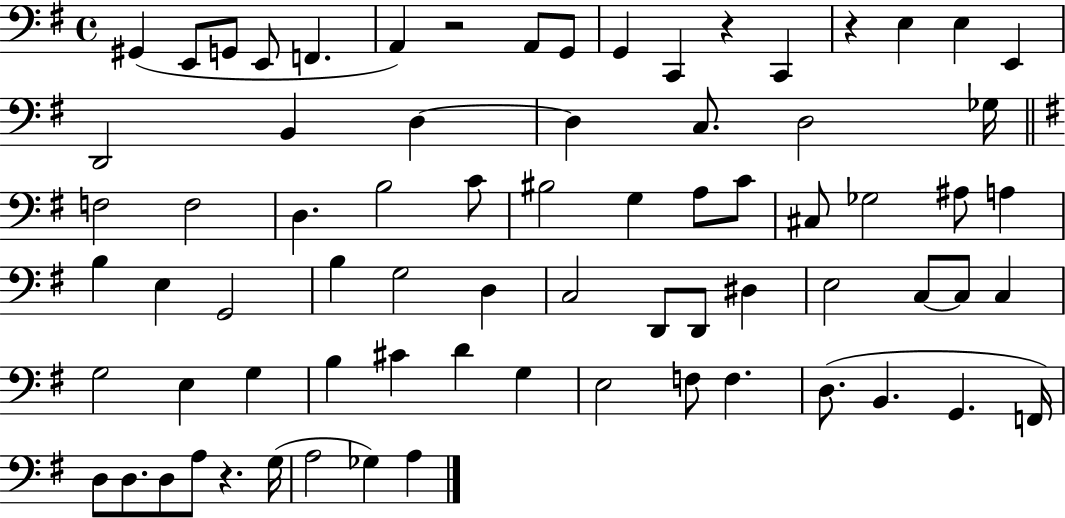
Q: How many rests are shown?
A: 4